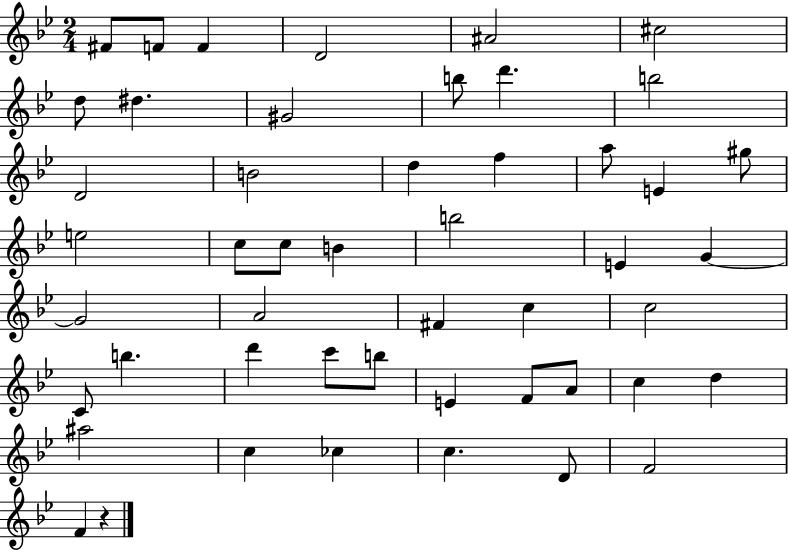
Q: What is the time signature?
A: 2/4